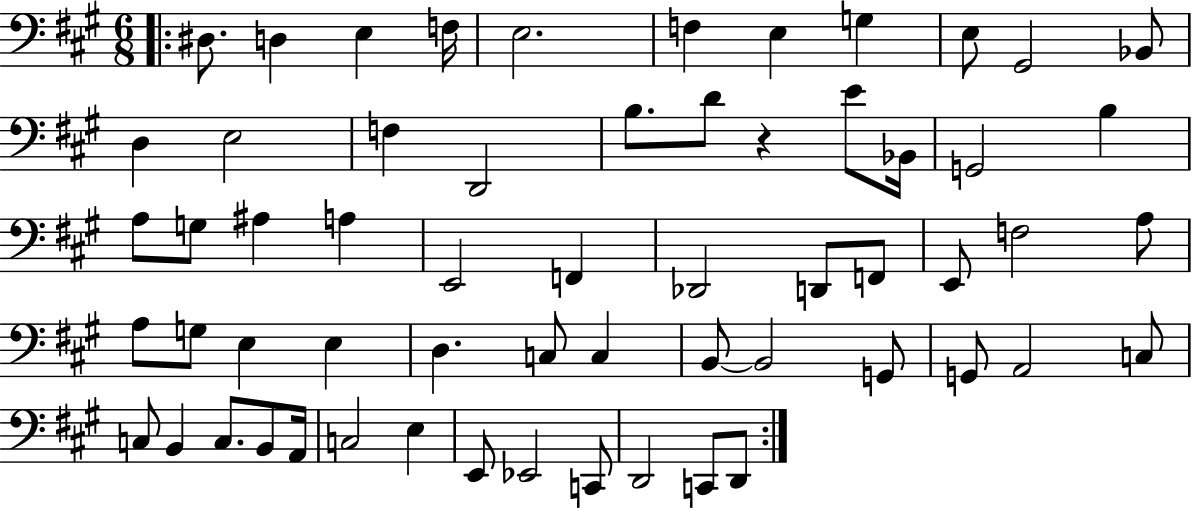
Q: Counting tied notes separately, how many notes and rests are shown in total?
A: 60